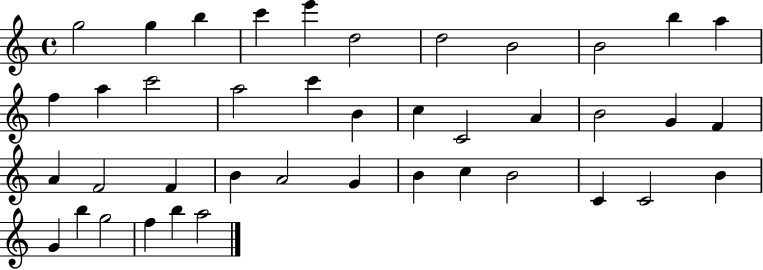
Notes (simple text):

G5/h G5/q B5/q C6/q E6/q D5/h D5/h B4/h B4/h B5/q A5/q F5/q A5/q C6/h A5/h C6/q B4/q C5/q C4/h A4/q B4/h G4/q F4/q A4/q F4/h F4/q B4/q A4/h G4/q B4/q C5/q B4/h C4/q C4/h B4/q G4/q B5/q G5/h F5/q B5/q A5/h